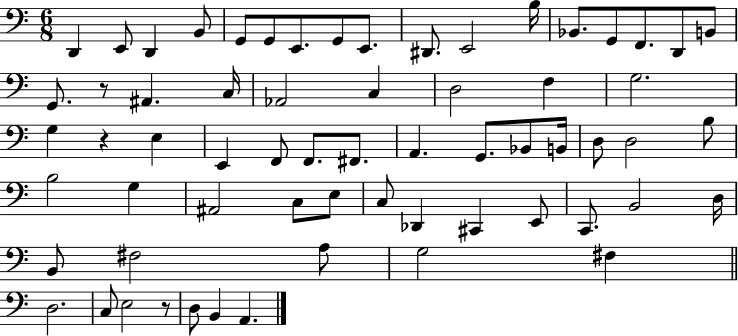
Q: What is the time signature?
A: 6/8